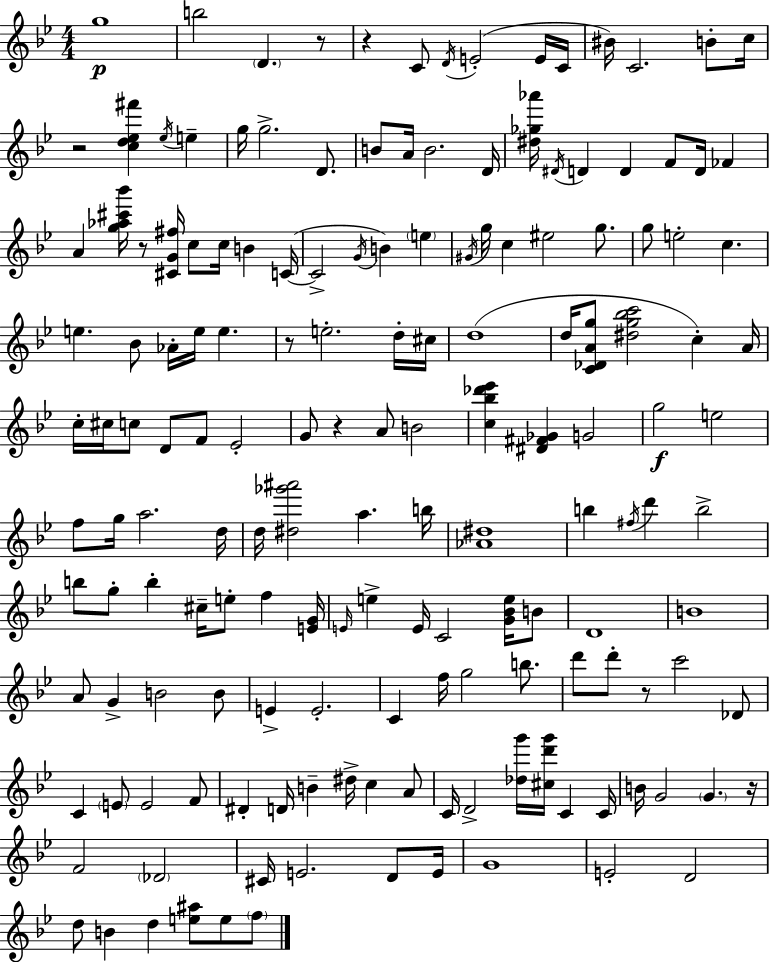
{
  \clef treble
  \numericTimeSignature
  \time 4/4
  \key g \minor
  g''1\p | b''2 \parenthesize d'4. r8 | r4 c'8 \acciaccatura { d'16 } e'2-.( e'16 c'16 | bis'16) c'2. b'8-. c''16 | \break r2 <c'' d'' ees'' fis'''>4 \acciaccatura { ees''16 } e''4-- | g''16 g''2.-> d'8. | b'8 a'16 b'2. d'16 | <dis'' ges'' aes'''>16 \acciaccatura { dis'16 } d'4 d'4 f'8 d'16 fes'4 | \break a'4 <g'' aes'' cis''' bes'''>16 r8 <cis' g' fis''>16 c''8 c''16 b'4 c'16~( | c'2-> \acciaccatura { g'16 } b'4) \parenthesize e''4 | \acciaccatura { gis'16 } g''16 c''4 eis''2 g''8. | g''8 e''2-. c''4. | \break e''4. bes'8 aes'16-. e''16 e''4. | r8 e''2.-. d''16-. cis''16 | d''1( | d''16 <c' des' a' g''>8 <dis'' g'' bes'' c'''>2 c''4-.) a'16 | \break c''16-. cis''16 c''8 d'8 f'8 ees'2-. | g'8 r4 a'8 b'2 | <c'' bes'' des''' ees'''>4 <dis' fis' ges'>4 g'2 | g''2\f e''2 | \break f''8 g''16 a''2. d''16 | d''16 <dis'' ges''' ais'''>2 a''4. b''16 | <aes' dis''>1 | b''4 \acciaccatura { fis''16 } d'''4 b''2-> | \break b''8 g''8-. b''4-. cis''16-- e''8-. f''4 <e' g'>16 | \grace { e'16 } e''4-> e'16 c'2 <g' bes' e''>16 b'8 | d'1 | b'1 | \break a'8 g'4-> b'2 b'8 | e'4-> e'2.-. | c'4 f''16 g''2 b''8. | d'''8 d'''8-. r8 c'''2 des'8 | \break c'4 \parenthesize e'8 e'2 f'8 | dis'4-. d'16 b'4-- dis''16-> c''4 a'8 | c'16 d'2-> <des'' g'''>16 <cis'' d''' g'''>16 c'4 c'16 | b'16 g'2 \parenthesize g'4. r16 | \break f'2 \parenthesize des'2 | cis'16 e'2. d'8 e'16 | g'1 | e'2-. d'2 | \break d''8 b'4 d''4 <e'' ais''>8 e''8 \parenthesize f''8 | \bar "|."
}